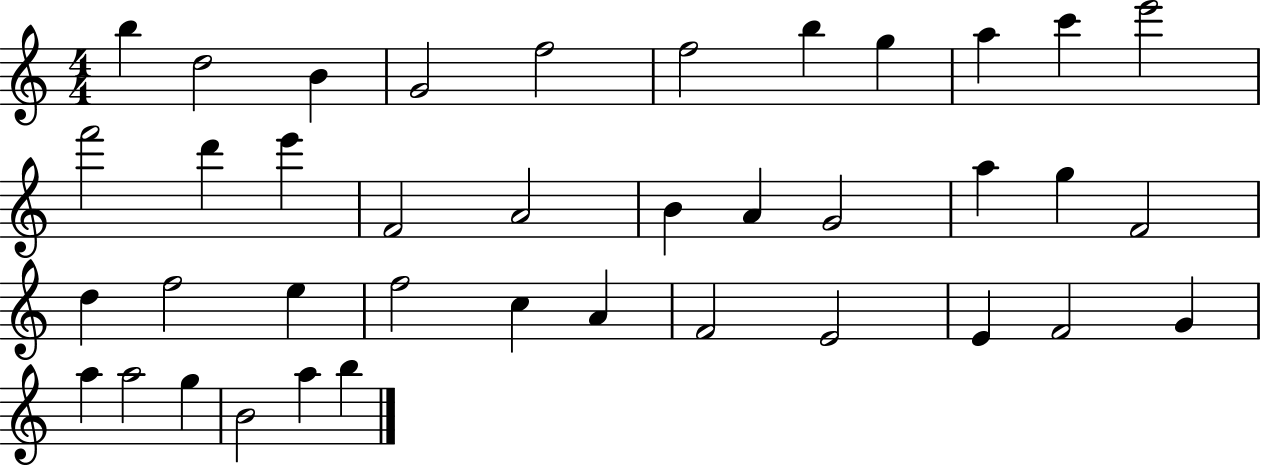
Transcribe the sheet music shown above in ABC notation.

X:1
T:
M:4/4
L:1/8
K:C
b2 d4 B2 | G4 f4 | f4 b2 g2 | a2 c'2 e'4 |
f'4 d'2 e'2 | F4 A4 | B2 A2 G4 | a2 g2 F4 |
d2 f4 e2 | f4 c2 A2 | F4 E4 | E2 F4 G2 |
a2 a4 g2 | B4 a2 b2 |]